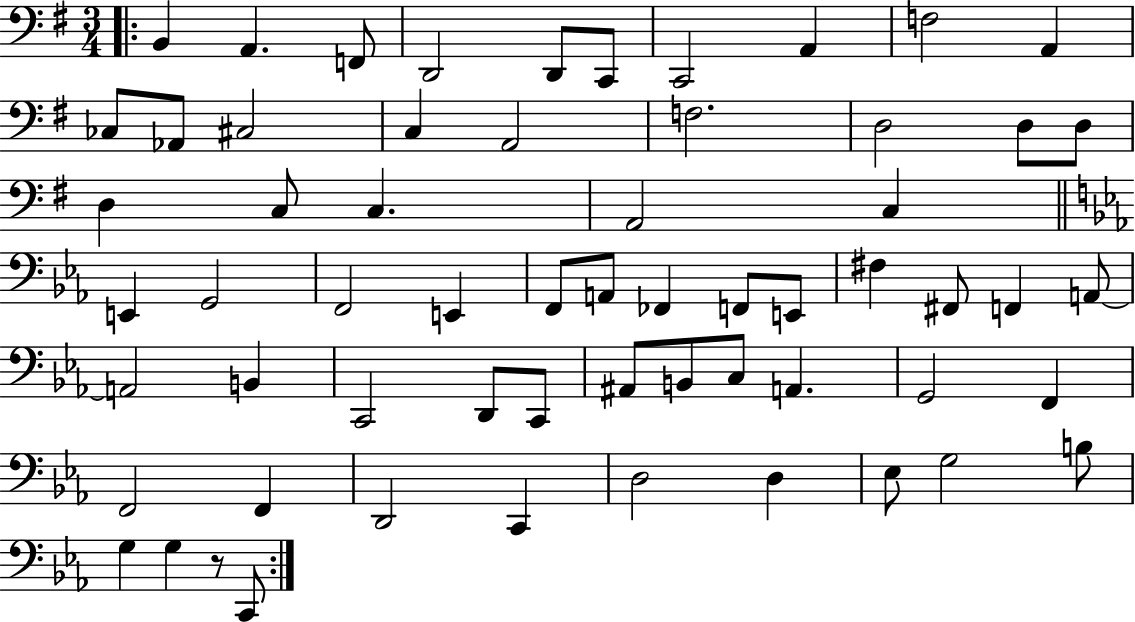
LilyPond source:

{
  \clef bass
  \numericTimeSignature
  \time 3/4
  \key g \major
  \repeat volta 2 { \bar ".|:" b,4 a,4. f,8 | d,2 d,8 c,8 | c,2 a,4 | f2 a,4 | \break ces8 aes,8 cis2 | c4 a,2 | f2. | d2 d8 d8 | \break d4 c8 c4. | a,2 c4 | \bar "||" \break \key c \minor e,4 g,2 | f,2 e,4 | f,8 a,8 fes,4 f,8 e,8 | fis4 fis,8 f,4 a,8~ | \break a,2 b,4 | c,2 d,8 c,8 | ais,8 b,8 c8 a,4. | g,2 f,4 | \break f,2 f,4 | d,2 c,4 | d2 d4 | ees8 g2 b8 | \break g4 g4 r8 c,8 | }
}